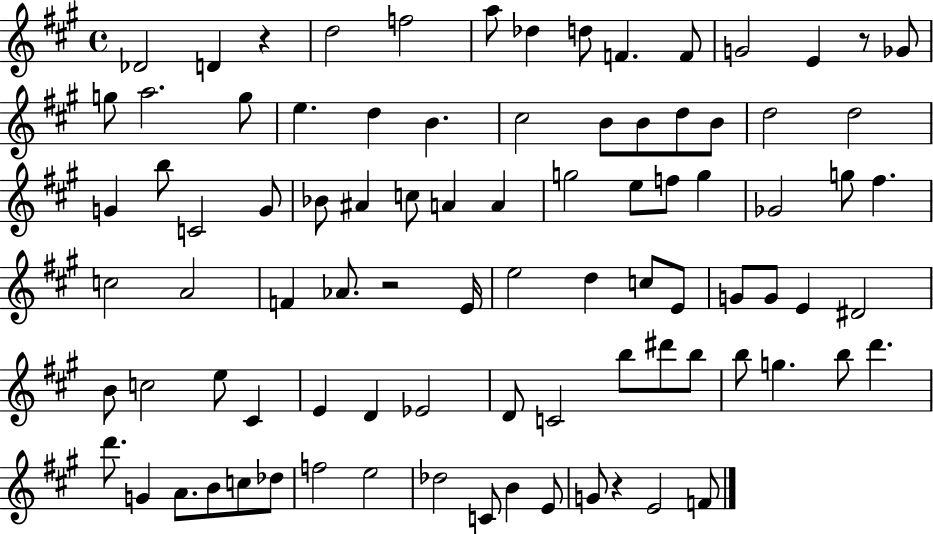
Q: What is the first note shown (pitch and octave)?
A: Db4